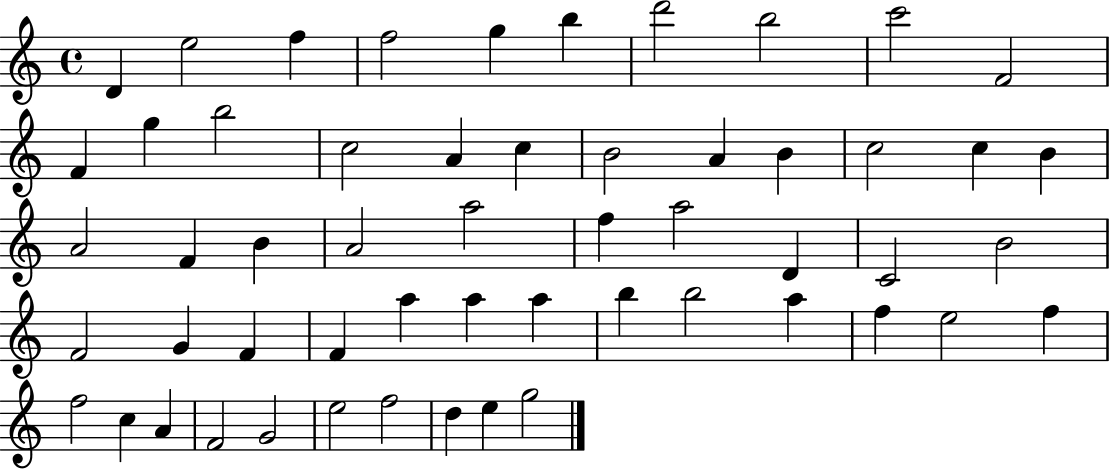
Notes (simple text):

D4/q E5/h F5/q F5/h G5/q B5/q D6/h B5/h C6/h F4/h F4/q G5/q B5/h C5/h A4/q C5/q B4/h A4/q B4/q C5/h C5/q B4/q A4/h F4/q B4/q A4/h A5/h F5/q A5/h D4/q C4/h B4/h F4/h G4/q F4/q F4/q A5/q A5/q A5/q B5/q B5/h A5/q F5/q E5/h F5/q F5/h C5/q A4/q F4/h G4/h E5/h F5/h D5/q E5/q G5/h